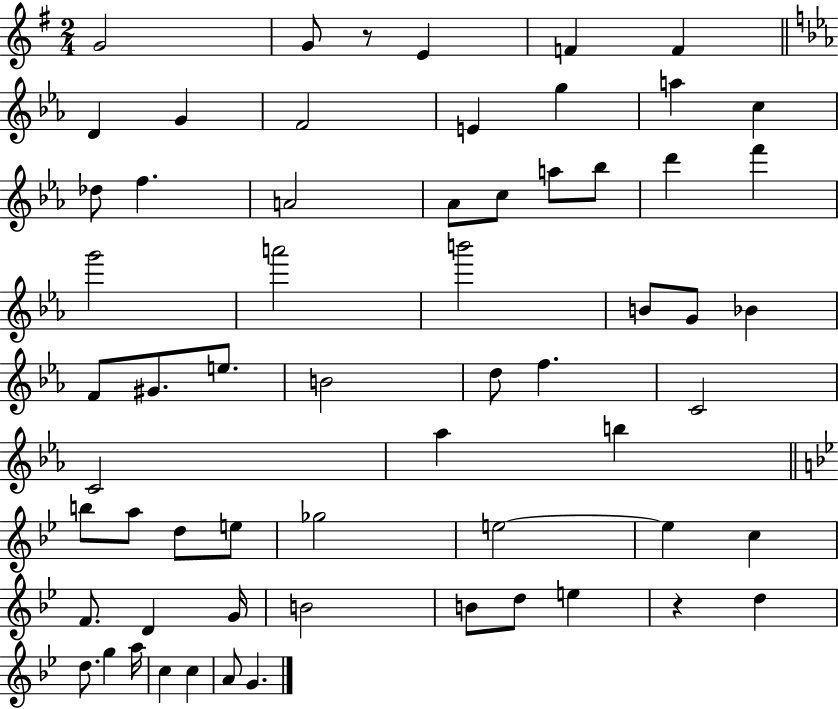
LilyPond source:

{
  \clef treble
  \numericTimeSignature
  \time 2/4
  \key g \major
  g'2 | g'8 r8 e'4 | f'4 f'4 | \bar "||" \break \key c \minor d'4 g'4 | f'2 | e'4 g''4 | a''4 c''4 | \break des''8 f''4. | a'2 | aes'8 c''8 a''8 bes''8 | d'''4 f'''4 | \break g'''2 | a'''2 | b'''2 | b'8 g'8 bes'4 | \break f'8 gis'8. e''8. | b'2 | d''8 f''4. | c'2 | \break c'2 | aes''4 b''4 | \bar "||" \break \key bes \major b''8 a''8 d''8 e''8 | ges''2 | e''2~ | e''4 c''4 | \break f'8. d'4 g'16 | b'2 | b'8 d''8 e''4 | r4 d''4 | \break d''8. g''4 a''16 | c''4 c''4 | a'8 g'4. | \bar "|."
}